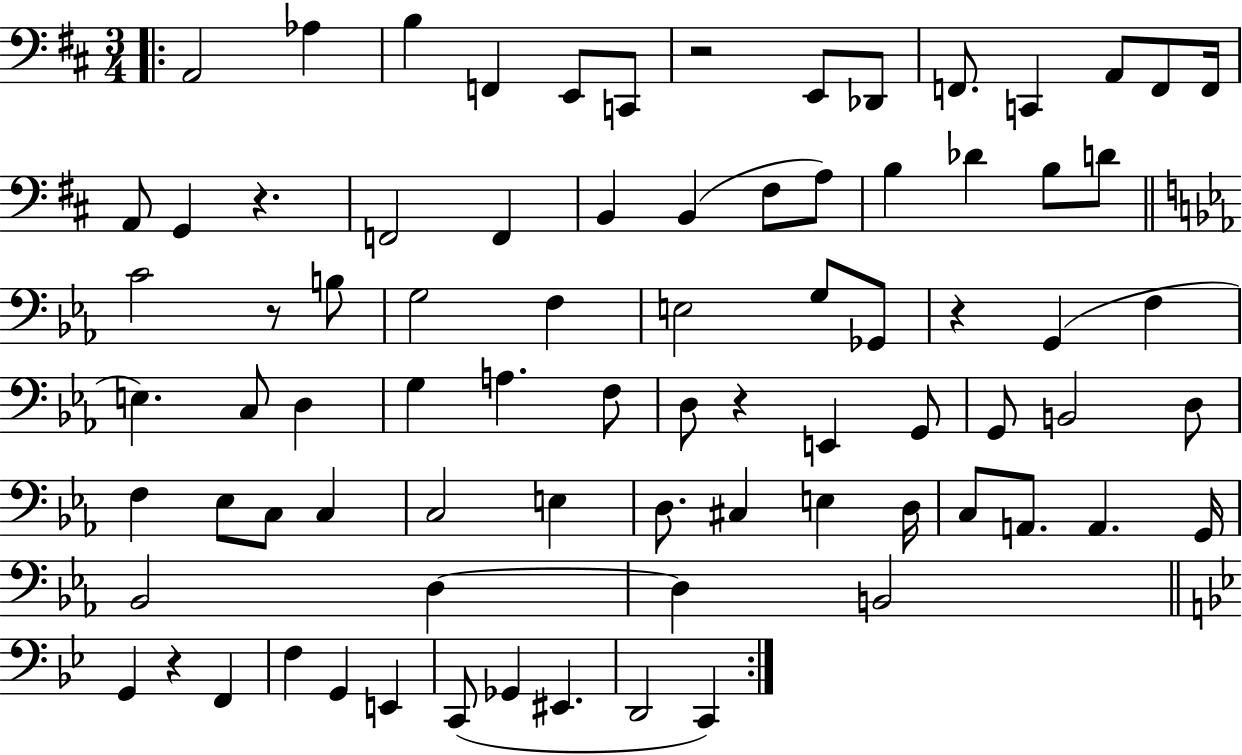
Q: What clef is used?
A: bass